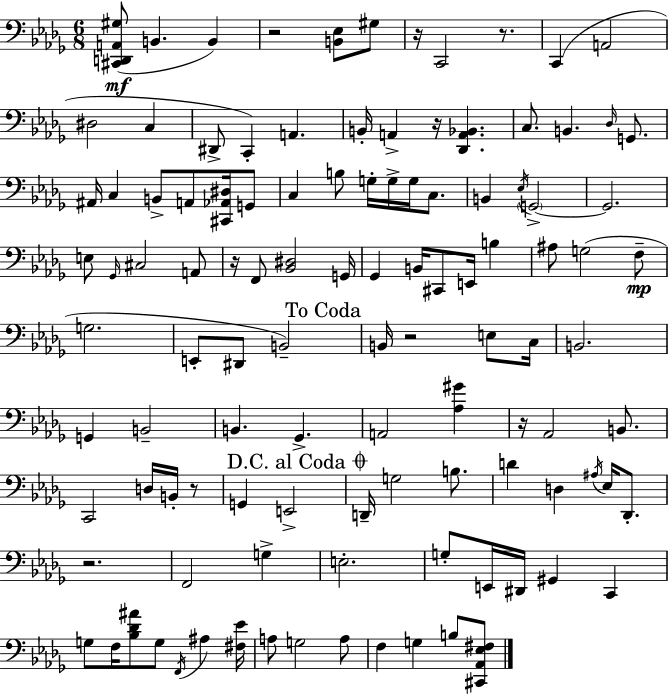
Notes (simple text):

[C#2,D2,A2,G#3]/e B2/q. B2/q R/h [B2,Eb3]/e G#3/e R/s C2/h R/e. C2/q A2/h D#3/h C3/q D#2/e C2/q A2/q. B2/s A2/q R/s [Db2,A2,Bb2]/q. C3/e. B2/q. {Db3/s} G2/e. A#2/s C3/q B2/e A2/e [C#2,Ab2,D#3]/s G2/e C3/q B3/e G3/s G3/s G3/s C3/e. B2/q {Eb3/s} G2/h G2/h. E3/e {Gb2/s} C#3/h A2/e R/s F2/e [Bb2,D#3]/h G2/s Gb2/q B2/s C#2/e E2/s B3/q A#3/e G3/h F3/e G3/h. E2/e D#2/e B2/h B2/s R/h E3/e C3/s B2/h. G2/q B2/h B2/q. Gb2/q. A2/h [Ab3,G#4]/q R/s Ab2/h B2/e. C2/h D3/s B2/s R/e G2/q E2/h D2/s G3/h B3/e. D4/q D3/q {A#3/s} Eb3/s Db2/e. R/h. F2/h G3/q E3/h. G3/e E2/s D#2/s G#2/q C2/q G3/e F3/s [Bb3,Db4,A#4]/e G3/e {F2/s} A#3/q [F#3,Eb4]/s A3/e G3/h A3/e F3/q G3/q B3/e [C#2,Ab2,Eb3,F#3]/e